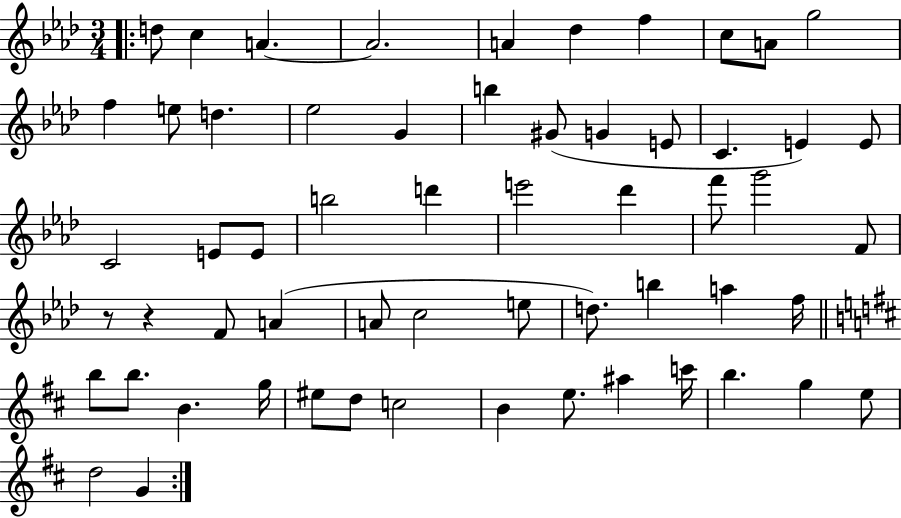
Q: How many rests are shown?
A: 2